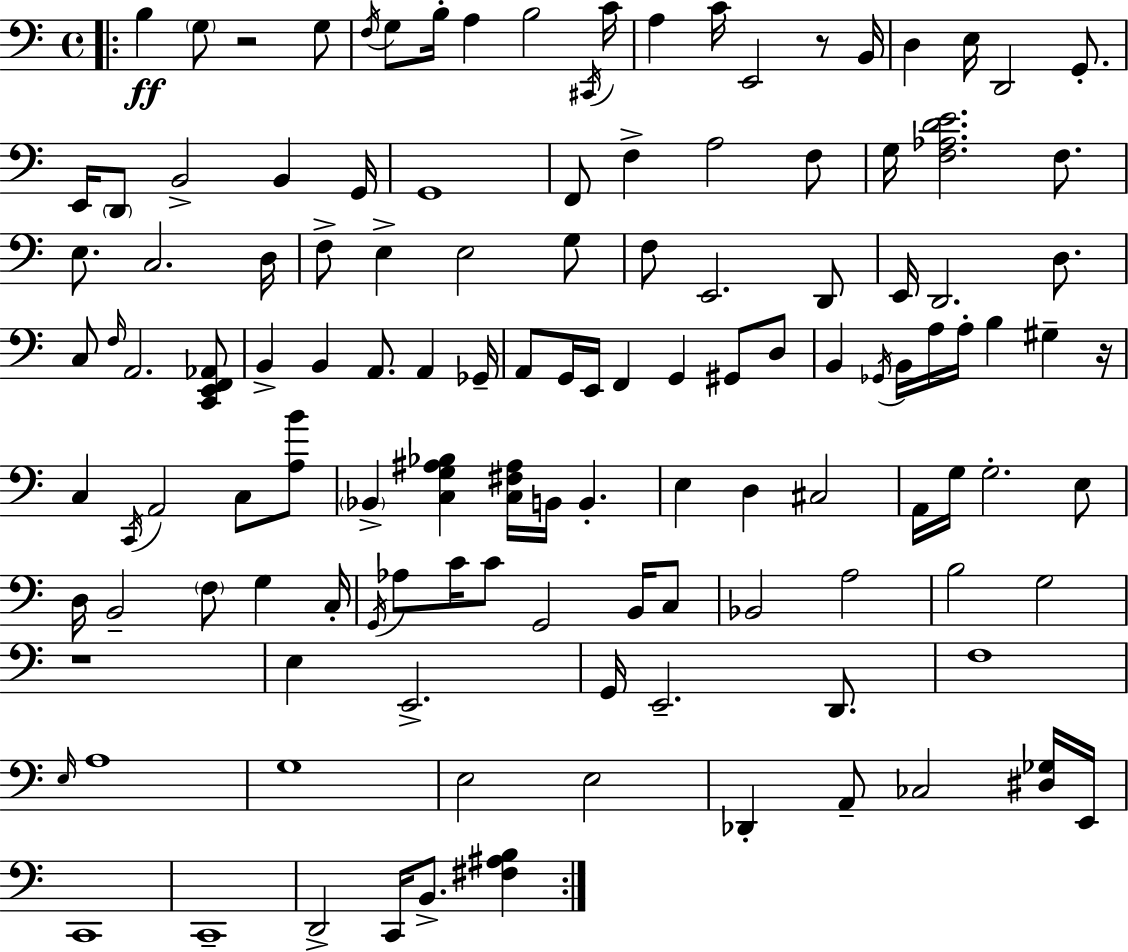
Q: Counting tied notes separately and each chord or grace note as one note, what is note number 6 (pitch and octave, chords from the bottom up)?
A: B3